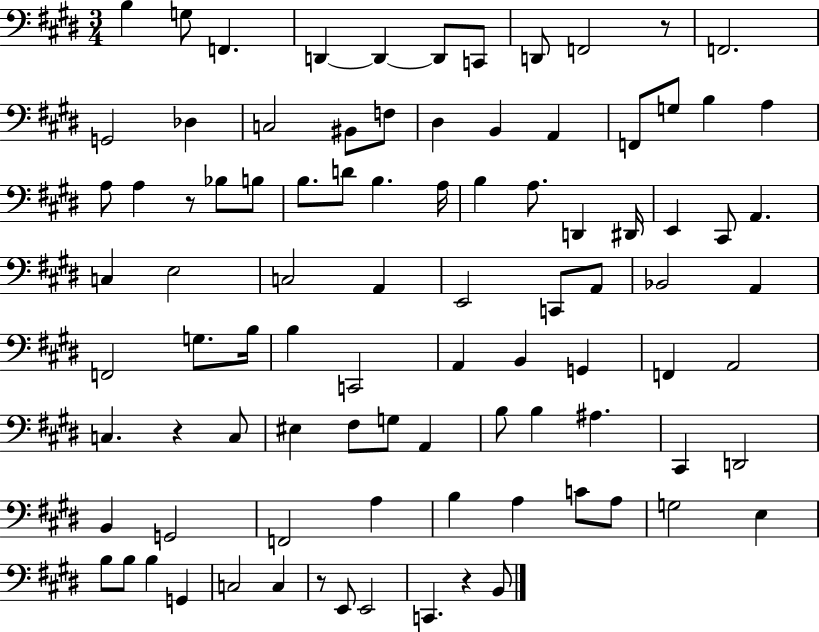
{
  \clef bass
  \numericTimeSignature
  \time 3/4
  \key e \major
  b4 g8 f,4. | d,4~ d,4~ d,8 c,8 | d,8 f,2 r8 | f,2. | \break g,2 des4 | c2 bis,8 f8 | dis4 b,4 a,4 | f,8 g8 b4 a4 | \break a8 a4 r8 bes8 b8 | b8. d'8 b4. a16 | b4 a8. d,4 dis,16 | e,4 cis,8 a,4. | \break c4 e2 | c2 a,4 | e,2 c,8 a,8 | bes,2 a,4 | \break f,2 g8. b16 | b4 c,2 | a,4 b,4 g,4 | f,4 a,2 | \break c4. r4 c8 | eis4 fis8 g8 a,4 | b8 b4 ais4. | cis,4 d,2 | \break b,4 g,2 | f,2 a4 | b4 a4 c'8 a8 | g2 e4 | \break b8 b8 b4 g,4 | c2 c4 | r8 e,8 e,2 | c,4. r4 b,8 | \break \bar "|."
}